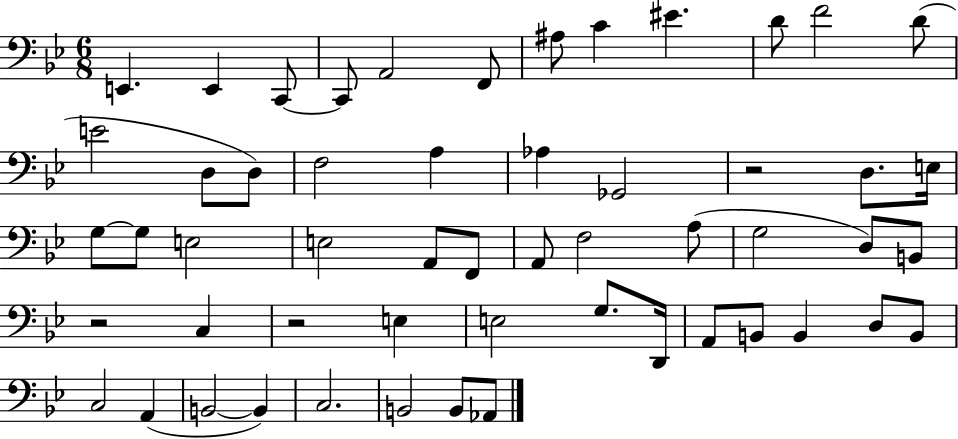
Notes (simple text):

E2/q. E2/q C2/e C2/e A2/h F2/e A#3/e C4/q E#4/q. D4/e F4/h D4/e E4/h D3/e D3/e F3/h A3/q Ab3/q Gb2/h R/h D3/e. E3/s G3/e G3/e E3/h E3/h A2/e F2/e A2/e F3/h A3/e G3/h D3/e B2/e R/h C3/q R/h E3/q E3/h G3/e. D2/s A2/e B2/e B2/q D3/e B2/e C3/h A2/q B2/h B2/q C3/h. B2/h B2/e Ab2/e